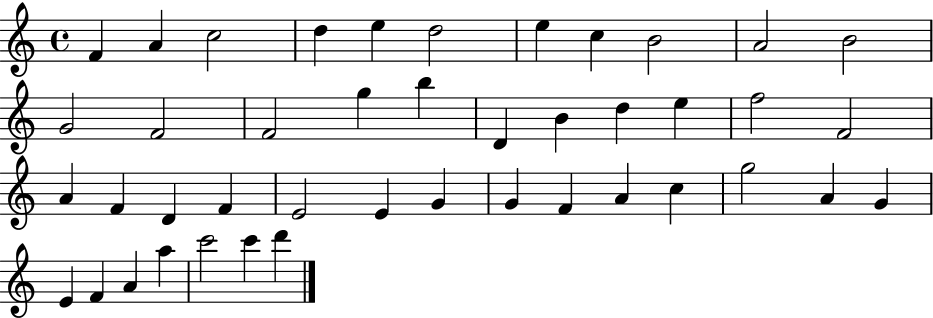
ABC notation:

X:1
T:
M:C
L:1/8
K:C
F2 A2 c4 | d2 e2 d4 | e2 c2 B4 | A4 B4 |
G4 F4 | F4 g2 b2 | D2 B2 d2 e2 | f4 F4 |
A2 F2 D2 F2 | E4 E2 G2 | G2 F2 A2 c2 | g4 A2 G2 |
E2 F2 A2 a2 | c'4 c'2 d'2 |]